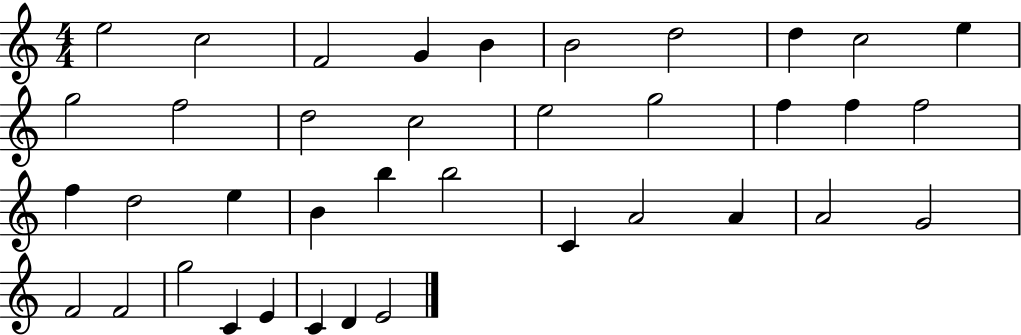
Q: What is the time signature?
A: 4/4